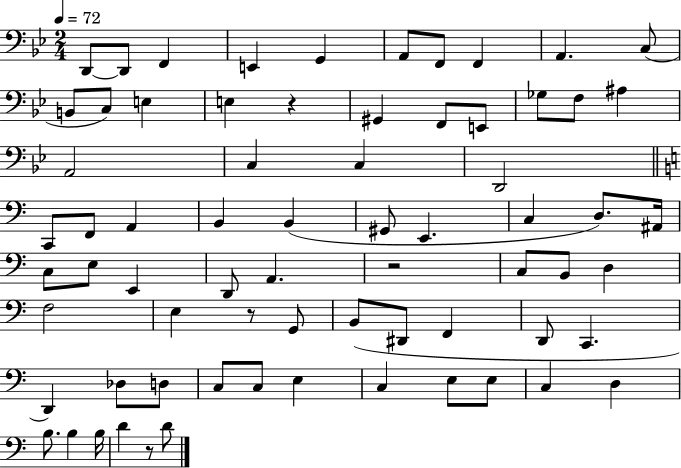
{
  \clef bass
  \numericTimeSignature
  \time 2/4
  \key bes \major
  \tempo 4 = 72
  d,8~ d,8 f,4 | e,4 g,4 | a,8 f,8 f,4 | a,4. c8( | \break b,8 c8) e4 | e4 r4 | gis,4 f,8 e,8 | ges8 f8 ais4 | \break a,2 | c4 c4 | d,2 | \bar "||" \break \key c \major c,8 f,8 a,4 | b,4 b,4( | gis,8 e,4. | c4 d8.) ais,16 | \break c8 e8 e,4 | d,8 a,4. | r2 | c8 b,8 d4 | \break f2 | e4 r8 g,8 | b,8( dis,8 f,4 | d,8 c,4. | \break d,4) des8 d8 | c8 c8 e4 | c4 e8 e8 | c4 d4 | \break b8. b4 b16 | d'4 r8 d'8 | \bar "|."
}